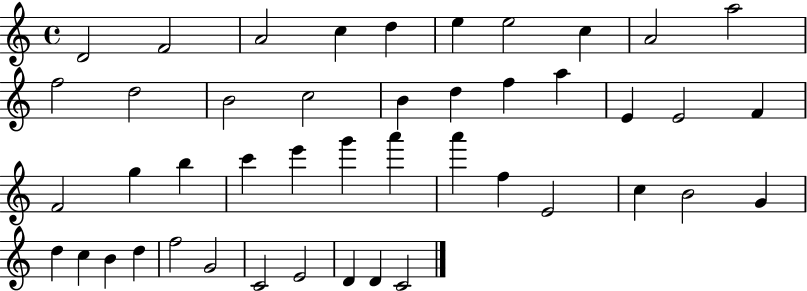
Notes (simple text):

D4/h F4/h A4/h C5/q D5/q E5/q E5/h C5/q A4/h A5/h F5/h D5/h B4/h C5/h B4/q D5/q F5/q A5/q E4/q E4/h F4/q F4/h G5/q B5/q C6/q E6/q G6/q A6/q A6/q F5/q E4/h C5/q B4/h G4/q D5/q C5/q B4/q D5/q F5/h G4/h C4/h E4/h D4/q D4/q C4/h